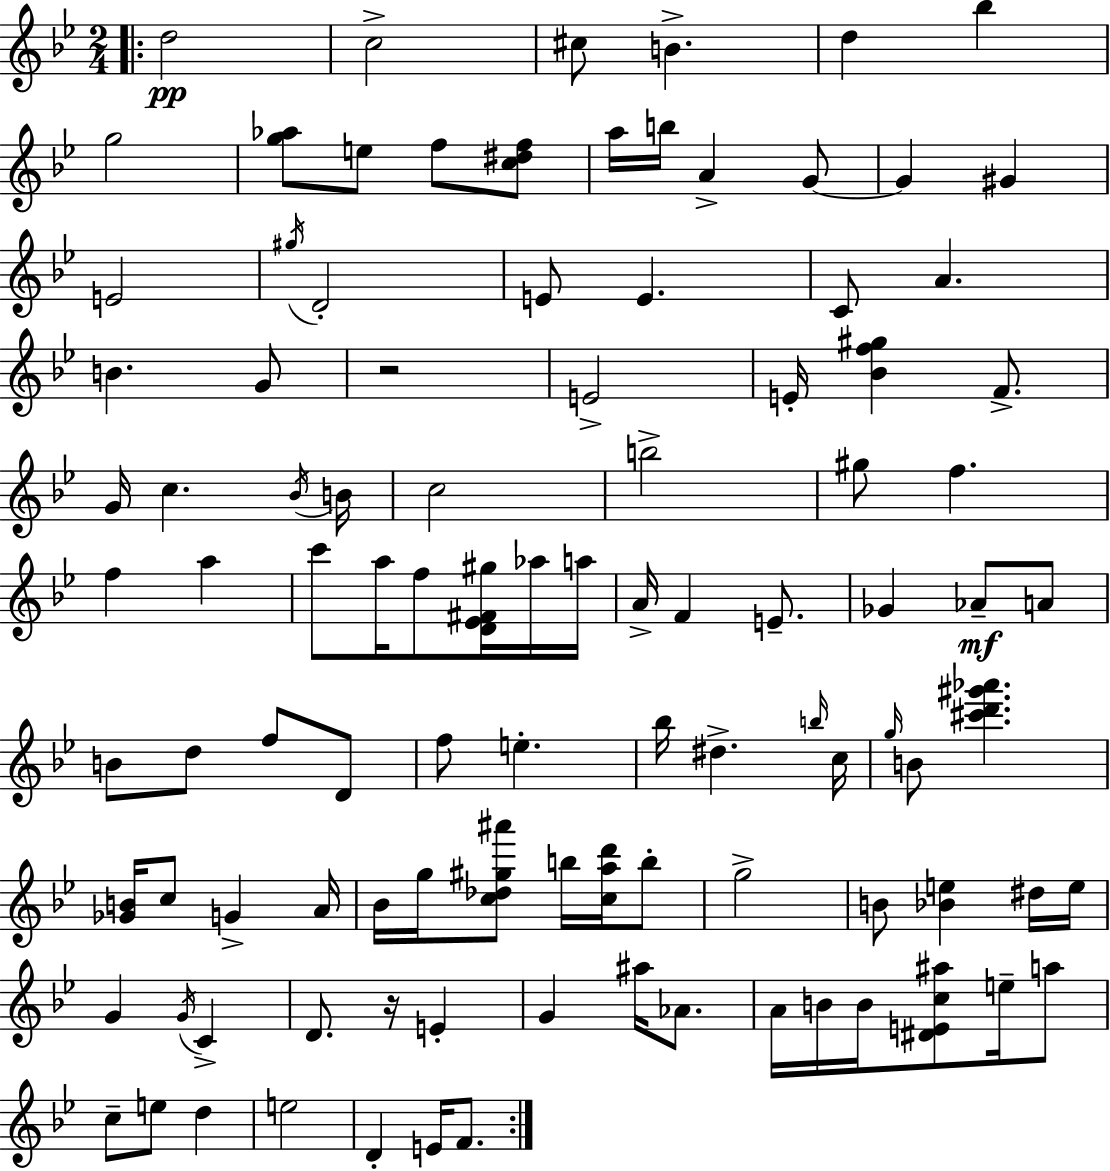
D5/h C5/h C#5/e B4/q. D5/q Bb5/q G5/h [G5,Ab5]/e E5/e F5/e [C5,D#5,F5]/e A5/s B5/s A4/q G4/e G4/q G#4/q E4/h {G#5/s} D4/h E4/e E4/q. C4/e A4/q. B4/q. G4/e R/h E4/h E4/s [Bb4,F5,G#5]/q F4/e. G4/s C5/q. {Bb4/s} B4/s C5/h B5/h G#5/e F5/q. F5/q A5/q C6/e A5/s F5/e [D4,Eb4,F#4,G#5]/s Ab5/s A5/s A4/s F4/q E4/e. Gb4/q Ab4/e A4/e B4/e D5/e F5/e D4/e F5/e E5/q. Bb5/s D#5/q. {B5/s} C5/s {G5/s} B4/e [C#6,D6,G#6,Ab6]/q. [Gb4,B4]/s C5/e G4/q A4/s Bb4/s G5/s [C5,Db5,G#5,A#6]/e B5/s [C5,A5,D6]/s B5/e G5/h B4/e [Bb4,E5]/q D#5/s E5/s G4/q {G4/s} C4/q D4/e. R/s E4/q G4/q A#5/s Ab4/e. A4/s B4/s B4/s [D#4,E4,C5,A#5]/e E5/s A5/e C5/e E5/e D5/q E5/h D4/q E4/s F4/e.